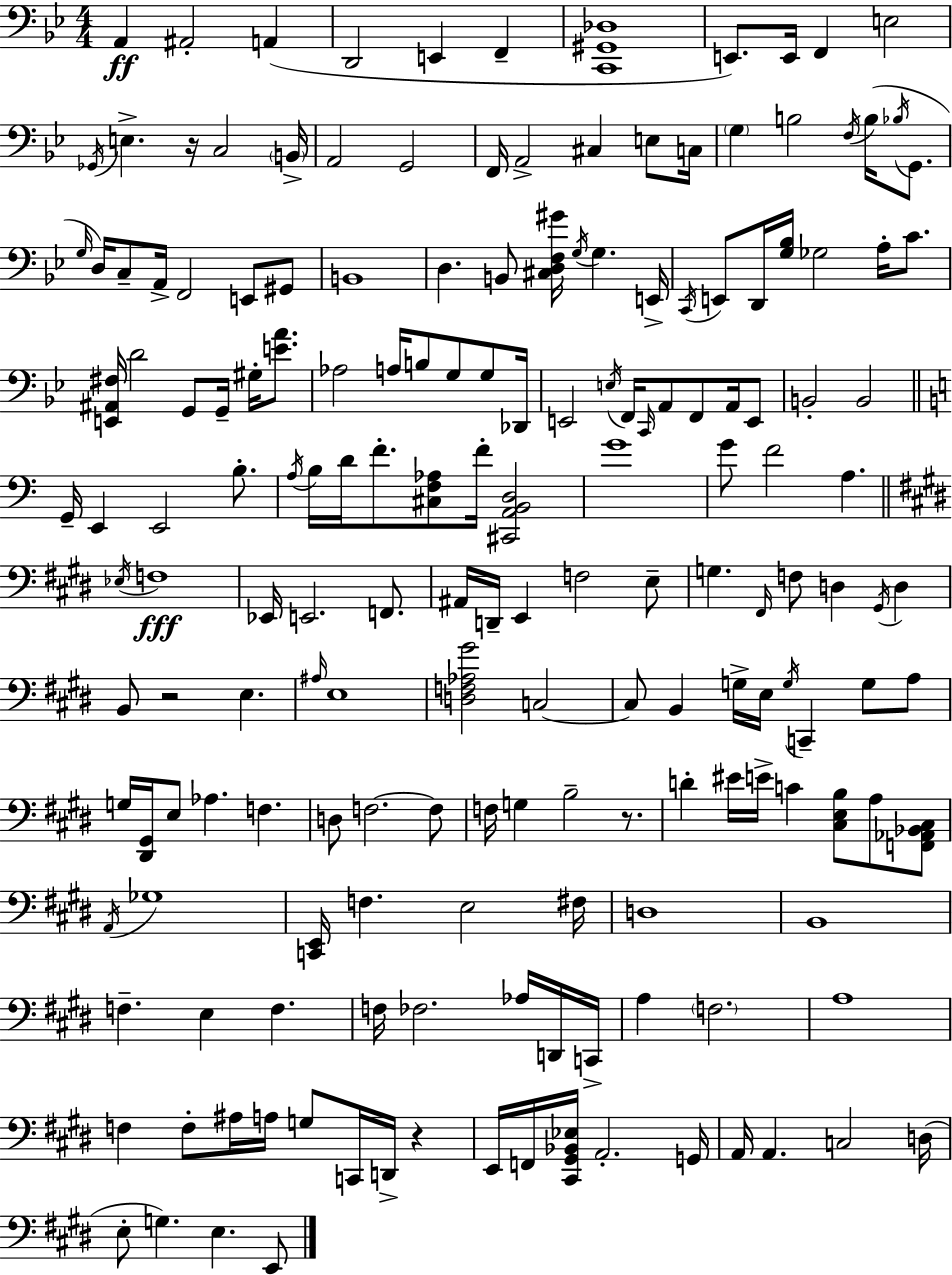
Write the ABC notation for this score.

X:1
T:
M:4/4
L:1/8
K:Bb clef=bass
!ff!A,,2 .^A,,4 (=A,,2 | D,,4 =E,,2 !tenuto!F,,2 | [C,,^G,,_D,]8 | =E,,3/2) =E,,/2 F,,2 =E,4 |
{/_G,,/2} !accent!=E,3 z/2 C,4 !accent!=B,,/2 | A,,4 G,,4 | F,,/2 !accent!A,,4 ^C,2 =E, =C,/2 | G,2 =B,4 {/F,/2} (=B,/2 {/_B,/2} G,,3/2 |
{G,/2} D,/2) !tenuto!C, !accent!A,,/2 F,,4 =E,, ^G,, | =B,,8 | D,3 =B,, [^C,D,F,^G]/2 {/=G,/2} =G,3 !accent!=E,,/2 | {/C,,/2} =E,, D,,/2 [G,B,]/2 _G,4 .A,/2 C3/2 |
[=E,,^A,,^F,]/2 D4 G,, !tenuto!G,,/2 .^G,/2 [=E=A]3/2 | _A,4 =A,/2 =B, G, G, _D,,/2 | =E,,4 {/=E,/2} F,,/2 {C,,/2} A,, F,, A,,/2 =E,, | .=B,,4 =B,,4 ||
K:C clef=bass
!tenuto!G,,/2 E,,2 E,,4 .B,3/2 | {/A,/2} B,/2 D/2 .F3/2 [^C,F,_A,] .F/2 [^C,,=A,,B,,D,]4 | G8 | G F4 A,3 ||
K:E clef=bass
{/_E,/2} !fff!=F,8 | _E,,/2 =E,,6 =F,,3/2 | ^A,,/2 !tenuto!=D,,/2 E,,2 =F,4 !tenuto!E, | =G,3 {F,,/2} =F, =D,2 {/^G,,/2} =D,2 |
B,, z4 E,3 | {^A,/2} E,8 | [=D,=F,_A,G]4 =C,4- | =C, B,,2 !accent!=G,/2 E,/2 {/=G,/2} !tenuto!=C,,2 =G, A, |
=G,/2 [D,,^G,,]/2 E, _A,3 =F,3 | =D, =F,6- =F, | =F,/2 =G,2 !tenuto!B,4 z3/2 | .=D2 ^E/2 !accent!=E/2 =C2 [^C,=E,B,] A, [=F,,_A,,_B,,^C,] |
{/A,,/2} _G,8 | [=C,,E,,]/2 =F,3 E,4 ^F,/2 | =D,8 | B,,8 |
!tenuto!=F,3 E,2 =F,3 | =F,/2 _F,6 _A,/2 =D,,/2 !accent!=C,,/2 | A,2 =F,6 | A,8 |
=F,2 .=F, ^A,/2 =A,/2 =G, =C,,/2 !accent!=D,,/2 z2 | E,,/2 =F,,/2 [C,,G,,_B,,_E,]/2 .A,,6 =G,,/2 | A,,/2 A,,3 =C,4 (=D,/2 | .E, =G,3) E,3 E,, |]